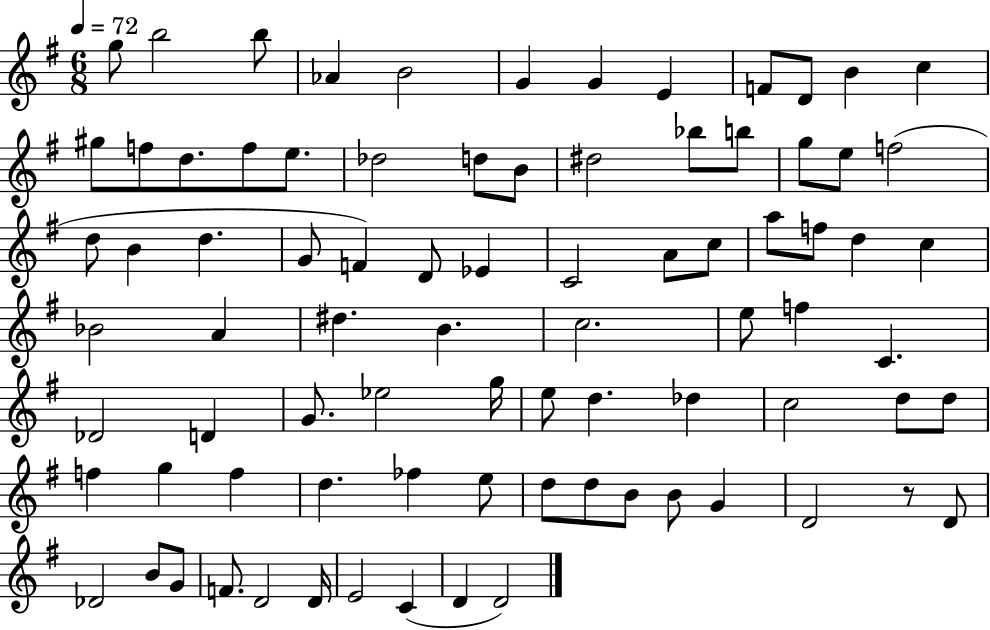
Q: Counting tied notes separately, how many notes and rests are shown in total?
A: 83